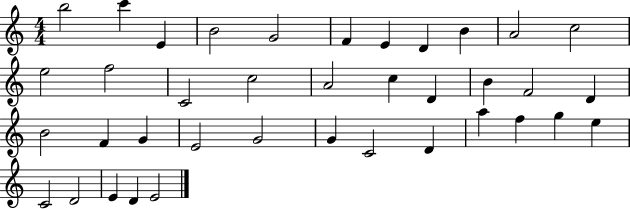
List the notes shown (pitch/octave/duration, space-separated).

B5/h C6/q E4/q B4/h G4/h F4/q E4/q D4/q B4/q A4/h C5/h E5/h F5/h C4/h C5/h A4/h C5/q D4/q B4/q F4/h D4/q B4/h F4/q G4/q E4/h G4/h G4/q C4/h D4/q A5/q F5/q G5/q E5/q C4/h D4/h E4/q D4/q E4/h